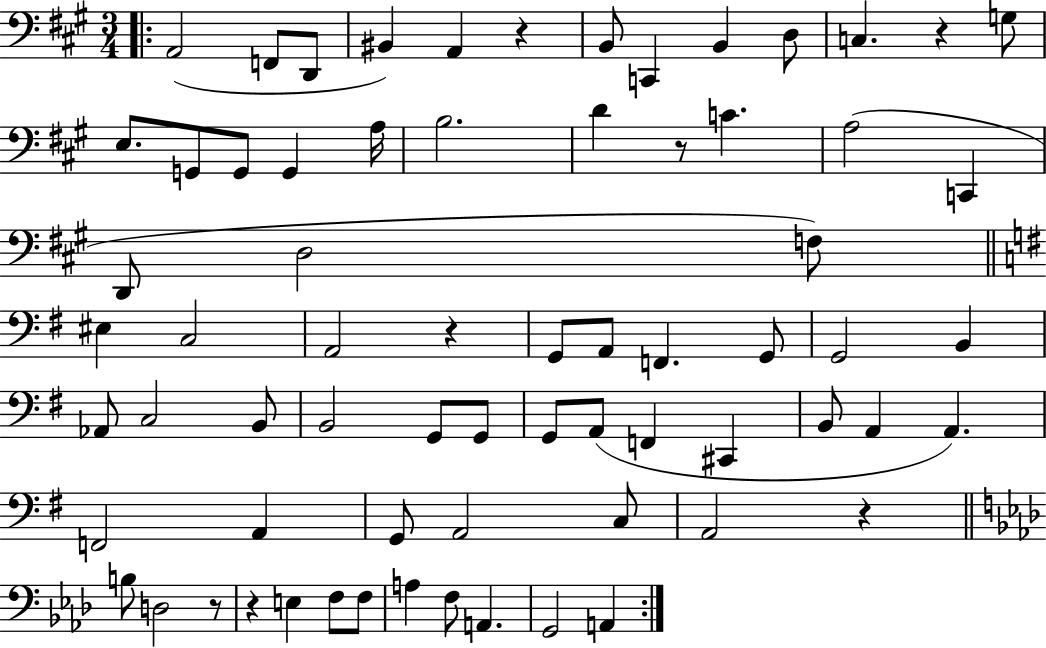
{
  \clef bass
  \numericTimeSignature
  \time 3/4
  \key a \major
  \repeat volta 2 { \bar ".|:" a,2( f,8 d,8 | bis,4) a,4 r4 | b,8 c,4 b,4 d8 | c4. r4 g8 | \break e8. g,8 g,8 g,4 a16 | b2. | d'4 r8 c'4. | a2( c,4 | \break d,8 d2 f8) | \bar "||" \break \key g \major eis4 c2 | a,2 r4 | g,8 a,8 f,4. g,8 | g,2 b,4 | \break aes,8 c2 b,8 | b,2 g,8 g,8 | g,8 a,8( f,4 cis,4 | b,8 a,4 a,4.) | \break f,2 a,4 | g,8 a,2 c8 | a,2 r4 | \bar "||" \break \key aes \major b8 d2 r8 | r4 e4 f8 f8 | a4 f8 a,4. | g,2 a,4 | \break }
}